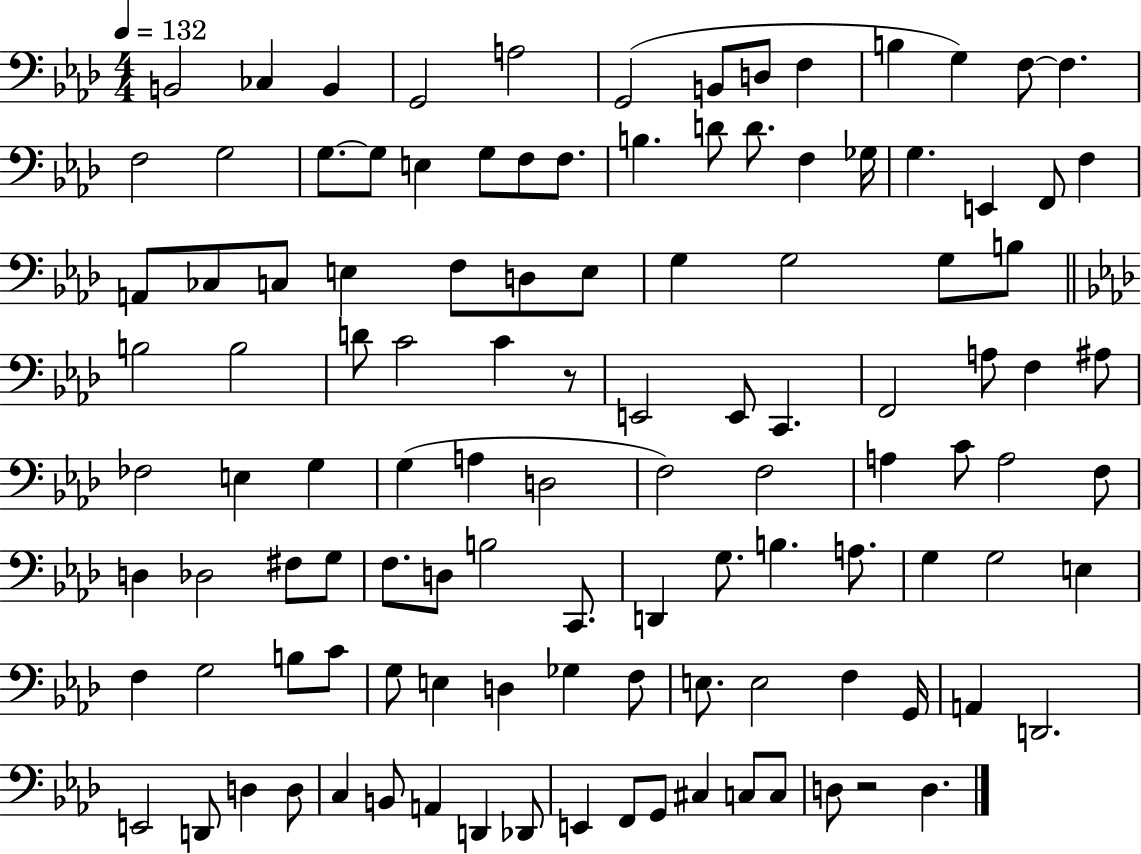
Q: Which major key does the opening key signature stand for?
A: Ab major